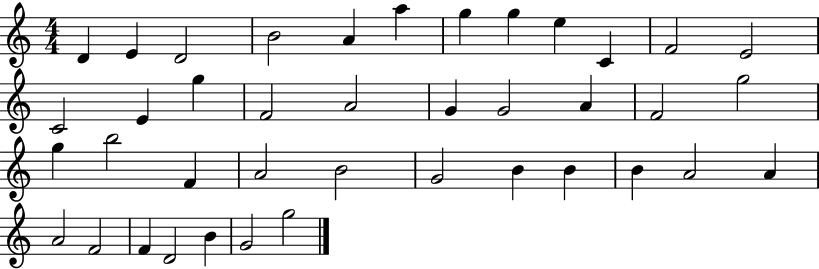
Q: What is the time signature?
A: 4/4